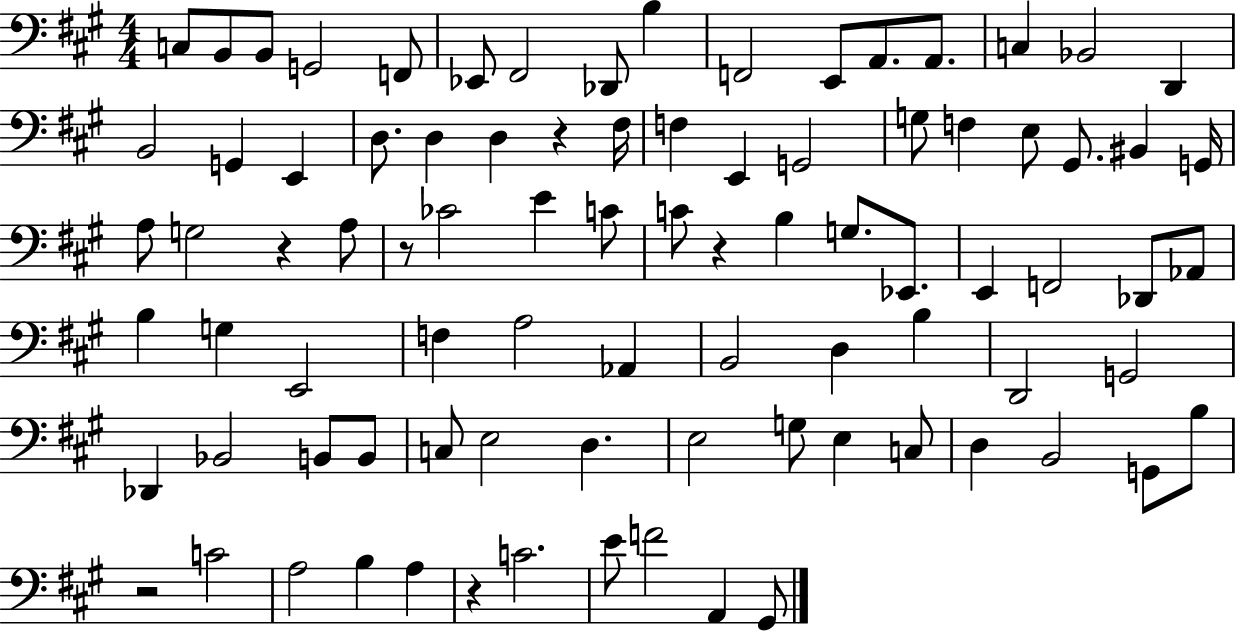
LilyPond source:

{
  \clef bass
  \numericTimeSignature
  \time 4/4
  \key a \major
  c8 b,8 b,8 g,2 f,8 | ees,8 fis,2 des,8 b4 | f,2 e,8 a,8. a,8. | c4 bes,2 d,4 | \break b,2 g,4 e,4 | d8. d4 d4 r4 fis16 | f4 e,4 g,2 | g8 f4 e8 gis,8. bis,4 g,16 | \break a8 g2 r4 a8 | r8 ces'2 e'4 c'8 | c'8 r4 b4 g8. ees,8. | e,4 f,2 des,8 aes,8 | \break b4 g4 e,2 | f4 a2 aes,4 | b,2 d4 b4 | d,2 g,2 | \break des,4 bes,2 b,8 b,8 | c8 e2 d4. | e2 g8 e4 c8 | d4 b,2 g,8 b8 | \break r2 c'2 | a2 b4 a4 | r4 c'2. | e'8 f'2 a,4 gis,8 | \break \bar "|."
}